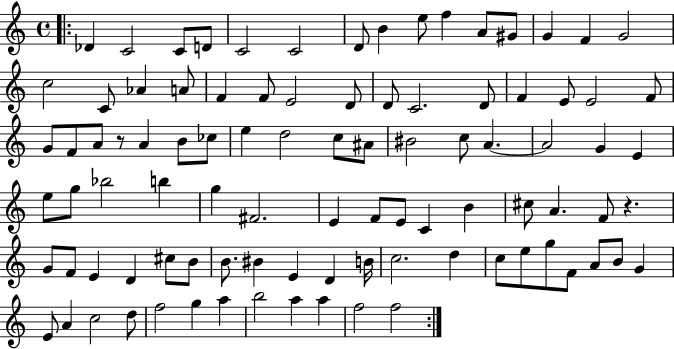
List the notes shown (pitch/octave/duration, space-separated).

Db4/q C4/h C4/e D4/e C4/h C4/h D4/e B4/q E5/e F5/q A4/e G#4/e G4/q F4/q G4/h C5/h C4/e Ab4/q A4/e F4/q F4/e E4/h D4/e D4/e C4/h. D4/e F4/q E4/e E4/h F4/e G4/e F4/e A4/e R/e A4/q B4/e Cb5/e E5/q D5/h C5/e A#4/e B#4/h C5/e A4/q. A4/h G4/q E4/q E5/e G5/e Bb5/h B5/q G5/q F#4/h. E4/q F4/e E4/e C4/q B4/q C#5/e A4/q. F4/e R/q. G4/e F4/e E4/q D4/q C#5/e B4/e B4/e. B#4/q E4/q D4/q B4/s C5/h. D5/q C5/e E5/e G5/e F4/e A4/e B4/e G4/q E4/e A4/q C5/h D5/e F5/h G5/q A5/q B5/h A5/q A5/q F5/h F5/h